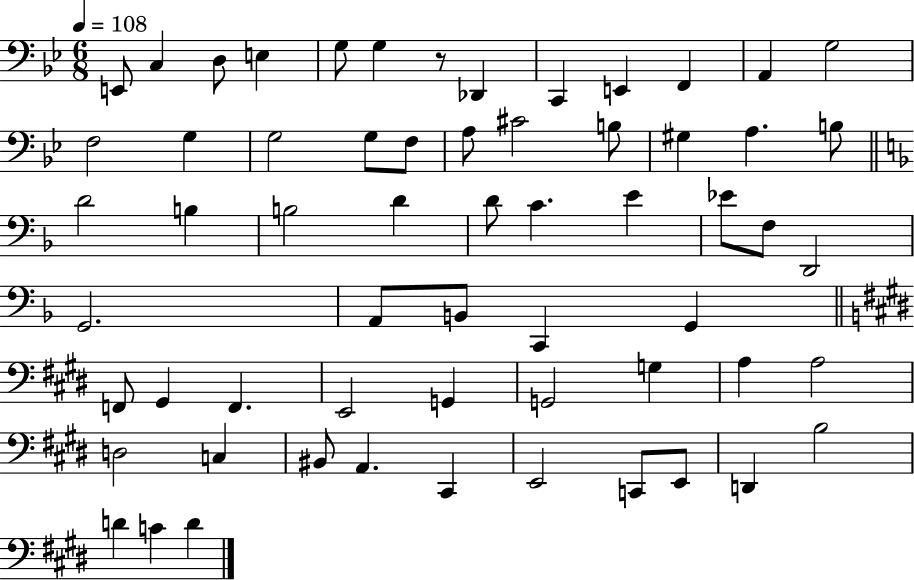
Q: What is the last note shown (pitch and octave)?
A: D4